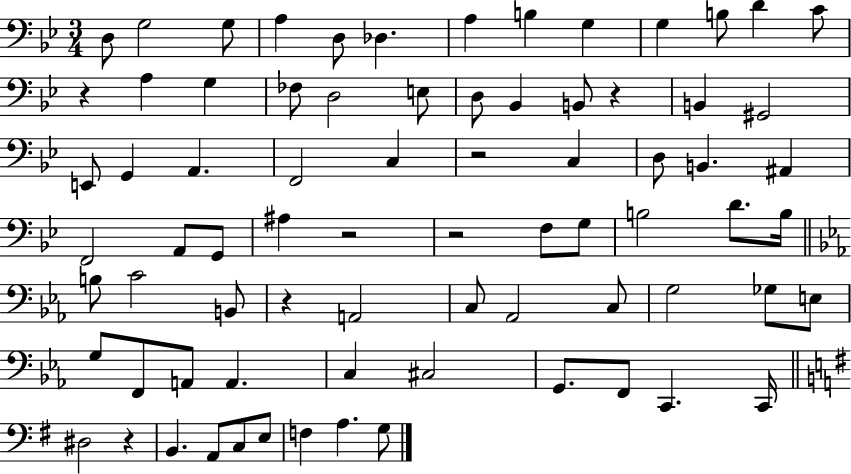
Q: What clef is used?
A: bass